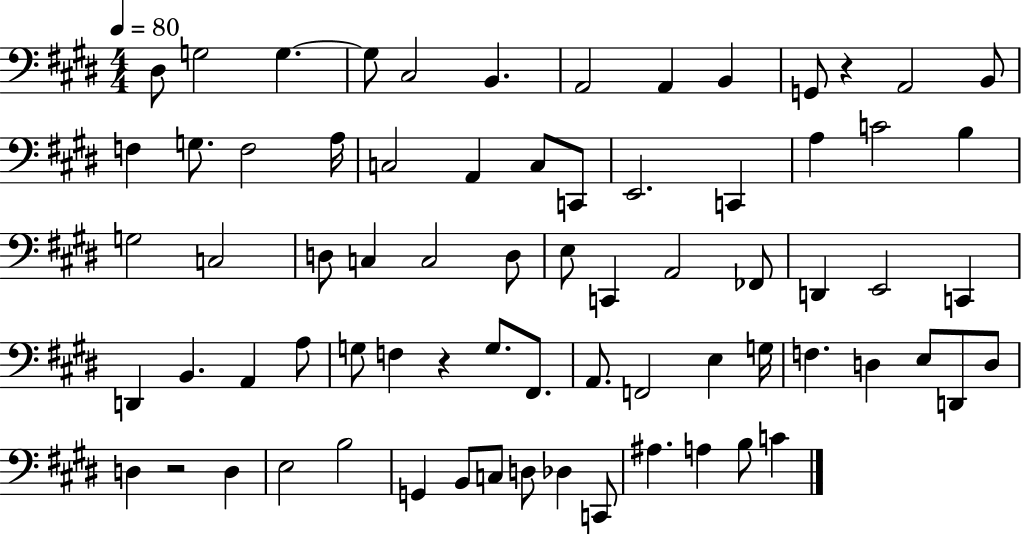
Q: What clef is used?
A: bass